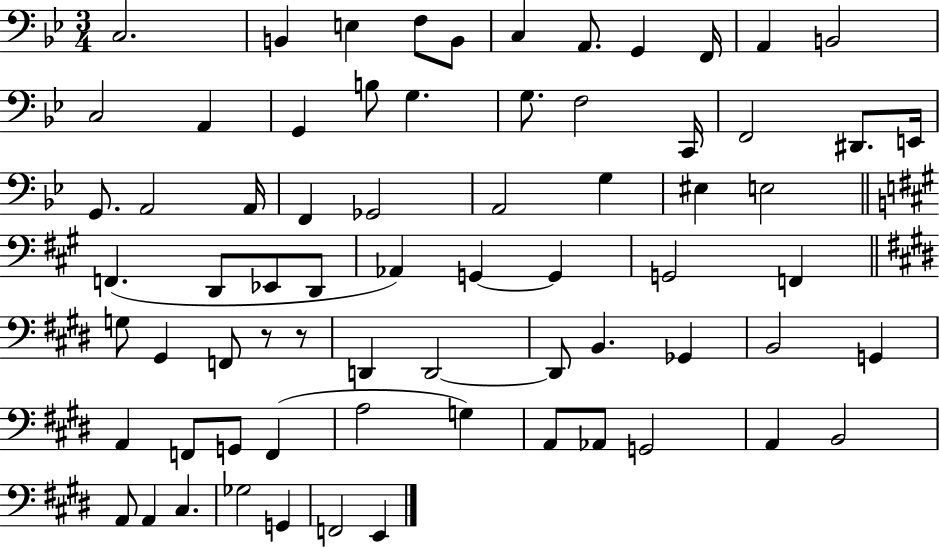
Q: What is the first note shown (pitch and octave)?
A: C3